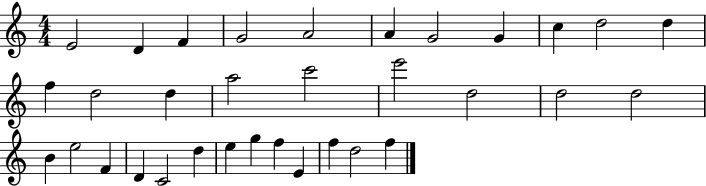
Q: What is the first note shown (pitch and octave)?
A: E4